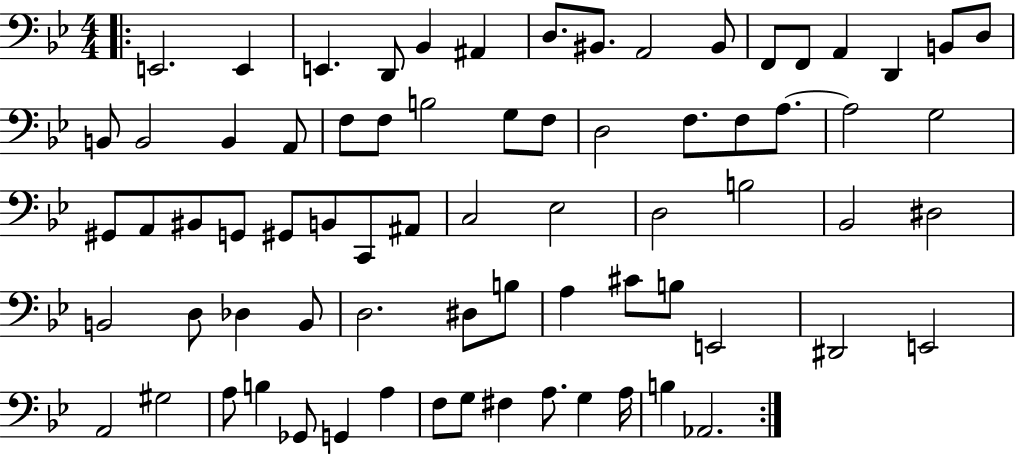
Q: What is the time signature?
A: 4/4